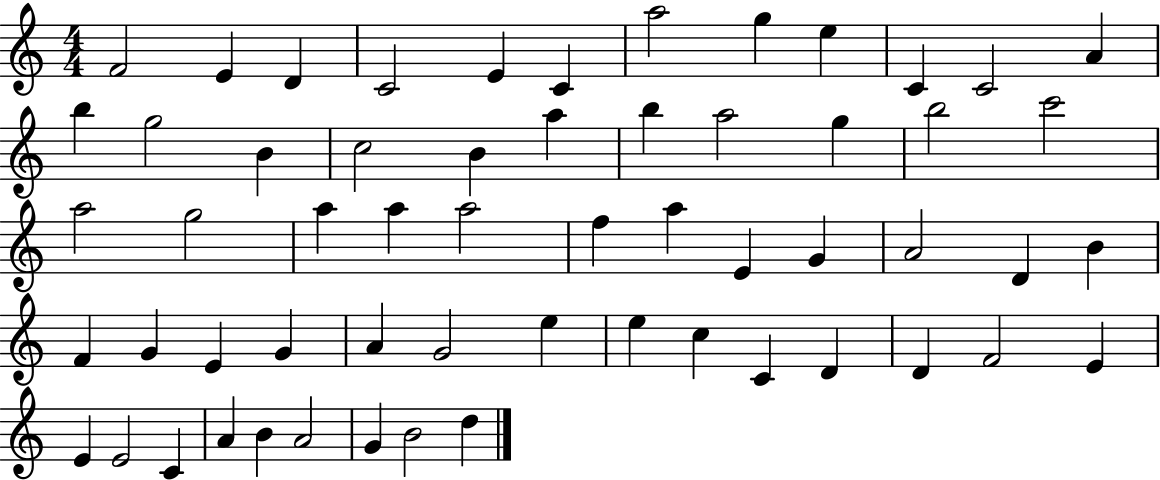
F4/h E4/q D4/q C4/h E4/q C4/q A5/h G5/q E5/q C4/q C4/h A4/q B5/q G5/h B4/q C5/h B4/q A5/q B5/q A5/h G5/q B5/h C6/h A5/h G5/h A5/q A5/q A5/h F5/q A5/q E4/q G4/q A4/h D4/q B4/q F4/q G4/q E4/q G4/q A4/q G4/h E5/q E5/q C5/q C4/q D4/q D4/q F4/h E4/q E4/q E4/h C4/q A4/q B4/q A4/h G4/q B4/h D5/q